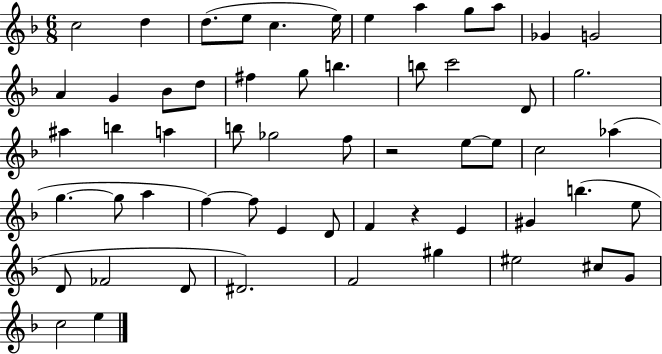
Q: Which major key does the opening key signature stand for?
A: F major